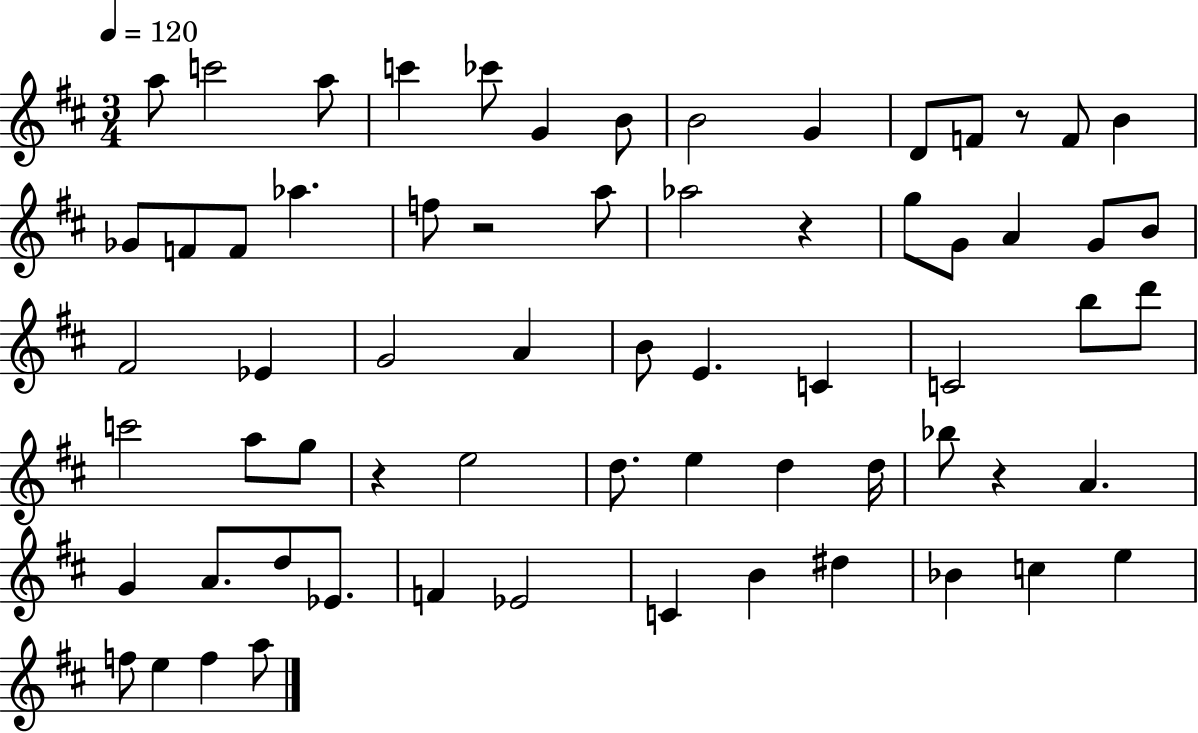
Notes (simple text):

A5/e C6/h A5/e C6/q Cb6/e G4/q B4/e B4/h G4/q D4/e F4/e R/e F4/e B4/q Gb4/e F4/e F4/e Ab5/q. F5/e R/h A5/e Ab5/h R/q G5/e G4/e A4/q G4/e B4/e F#4/h Eb4/q G4/h A4/q B4/e E4/q. C4/q C4/h B5/e D6/e C6/h A5/e G5/e R/q E5/h D5/e. E5/q D5/q D5/s Bb5/e R/q A4/q. G4/q A4/e. D5/e Eb4/e. F4/q Eb4/h C4/q B4/q D#5/q Bb4/q C5/q E5/q F5/e E5/q F5/q A5/e